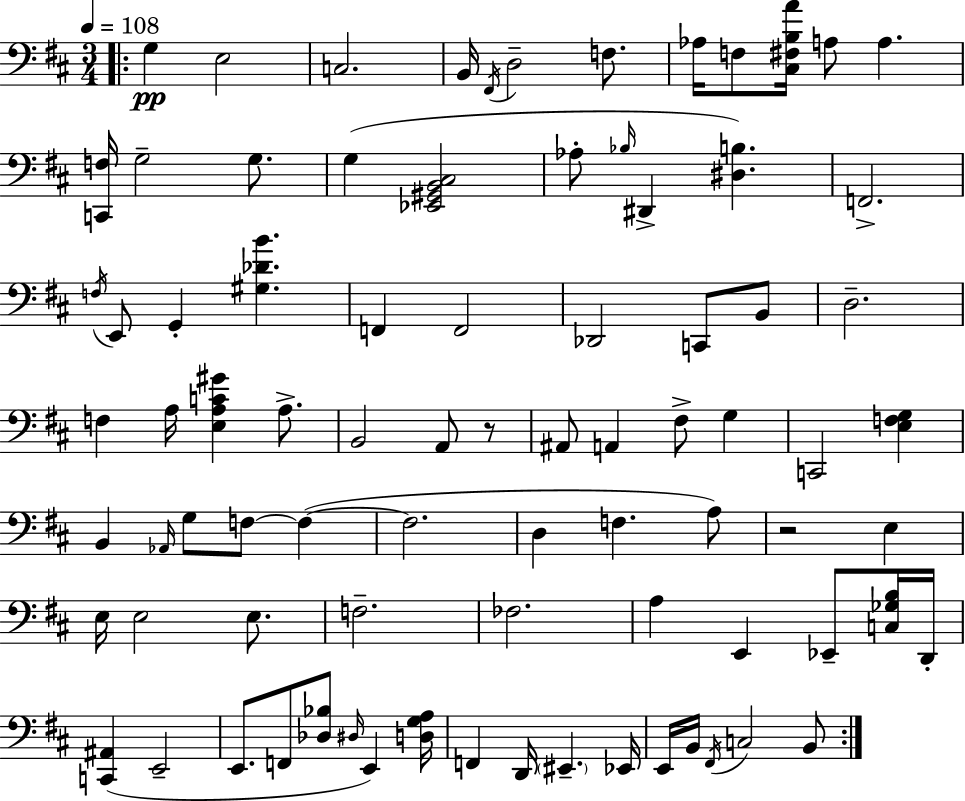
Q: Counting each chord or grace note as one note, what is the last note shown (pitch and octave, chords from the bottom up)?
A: B2